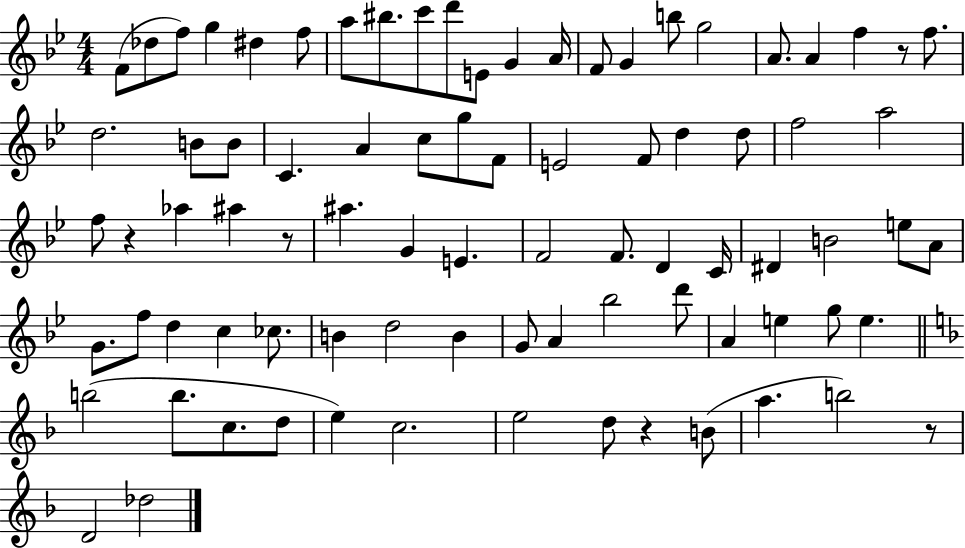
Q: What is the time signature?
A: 4/4